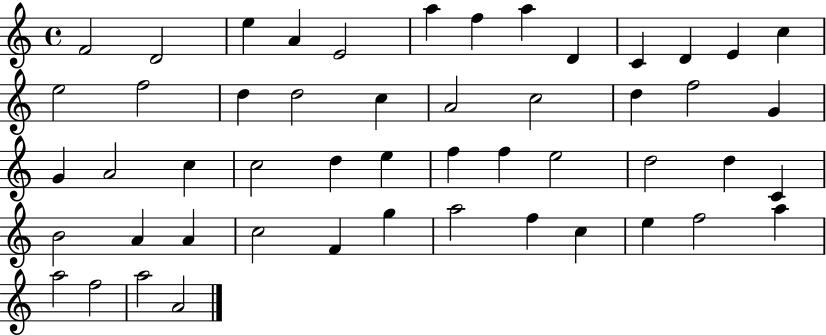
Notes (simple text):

F4/h D4/h E5/q A4/q E4/h A5/q F5/q A5/q D4/q C4/q D4/q E4/q C5/q E5/h F5/h D5/q D5/h C5/q A4/h C5/h D5/q F5/h G4/q G4/q A4/h C5/q C5/h D5/q E5/q F5/q F5/q E5/h D5/h D5/q C4/q B4/h A4/q A4/q C5/h F4/q G5/q A5/h F5/q C5/q E5/q F5/h A5/q A5/h F5/h A5/h A4/h